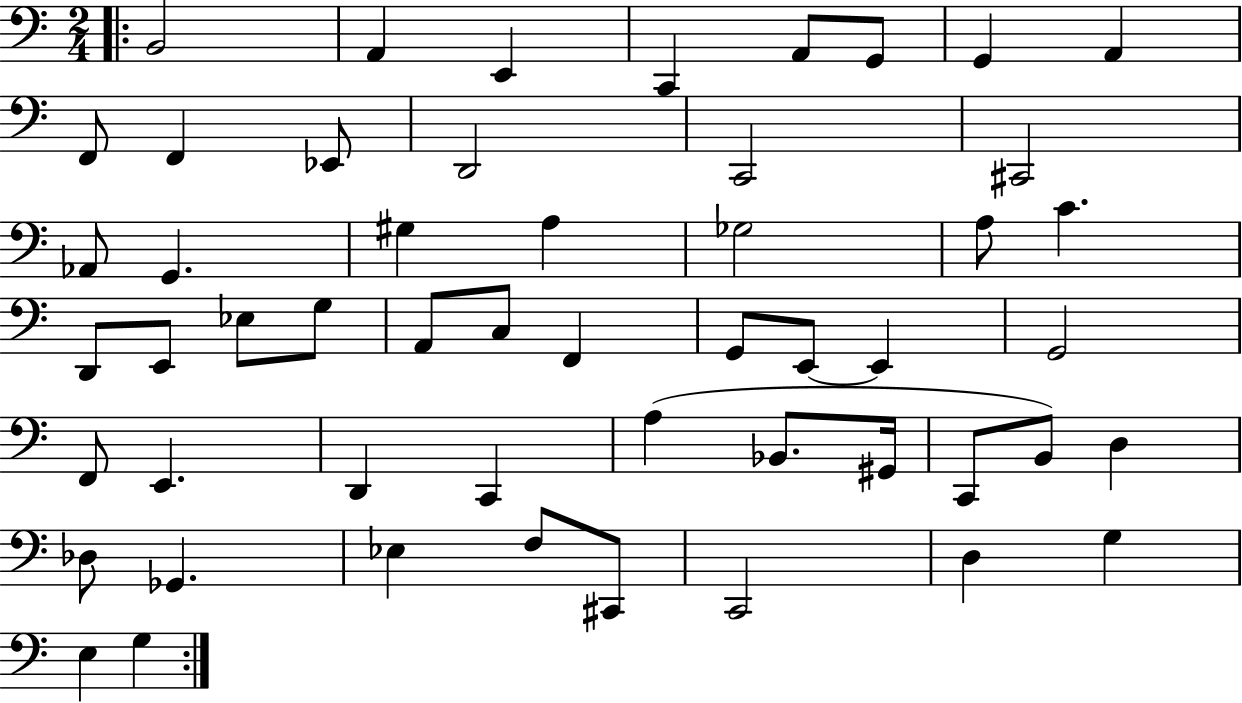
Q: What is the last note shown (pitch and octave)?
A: G3